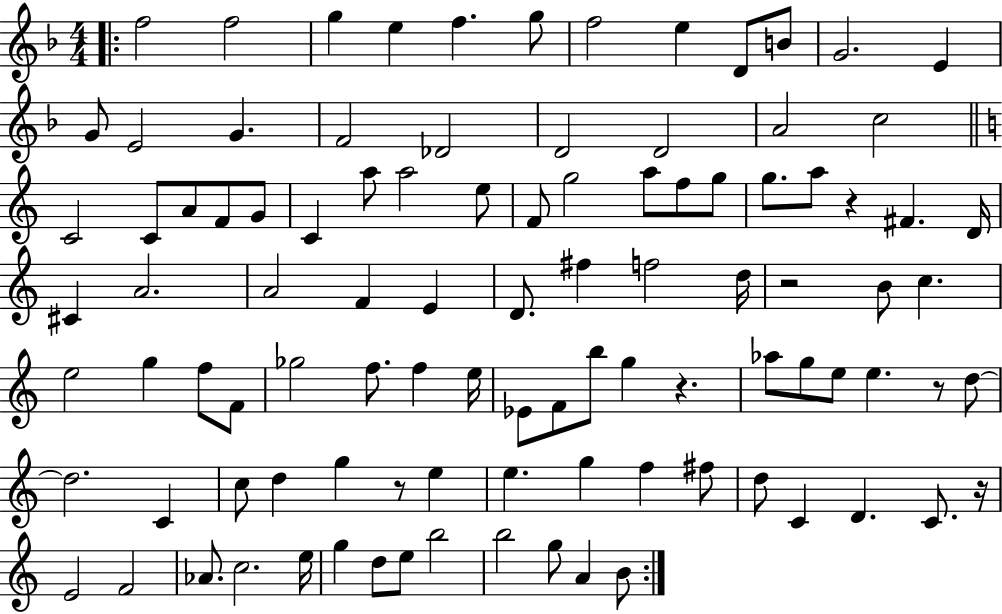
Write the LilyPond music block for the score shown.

{
  \clef treble
  \numericTimeSignature
  \time 4/4
  \key f \major
  \repeat volta 2 { \bar ".|:" f''2 f''2 | g''4 e''4 f''4. g''8 | f''2 e''4 d'8 b'8 | g'2. e'4 | \break g'8 e'2 g'4. | f'2 des'2 | d'2 d'2 | a'2 c''2 | \break \bar "||" \break \key c \major c'2 c'8 a'8 f'8 g'8 | c'4 a''8 a''2 e''8 | f'8 g''2 a''8 f''8 g''8 | g''8. a''8 r4 fis'4. d'16 | \break cis'4 a'2. | a'2 f'4 e'4 | d'8. fis''4 f''2 d''16 | r2 b'8 c''4. | \break e''2 g''4 f''8 f'8 | ges''2 f''8. f''4 e''16 | ees'8 f'8 b''8 g''4 r4. | aes''8 g''8 e''8 e''4. r8 d''8~ | \break d''2. c'4 | c''8 d''4 g''4 r8 e''4 | e''4. g''4 f''4 fis''8 | d''8 c'4 d'4. c'8. r16 | \break e'2 f'2 | aes'8. c''2. e''16 | g''4 d''8 e''8 b''2 | b''2 g''8 a'4 b'8 | \break }
}